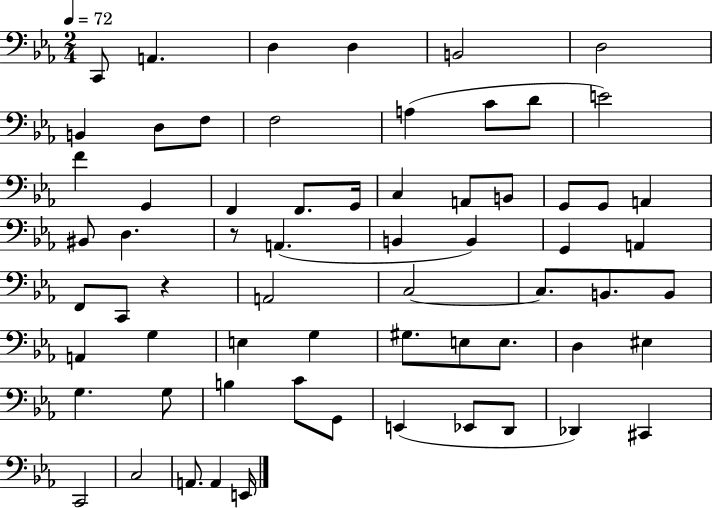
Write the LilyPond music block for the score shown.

{
  \clef bass
  \numericTimeSignature
  \time 2/4
  \key ees \major
  \tempo 4 = 72
  c,8 a,4. | d4 d4 | b,2 | d2 | \break b,4 d8 f8 | f2 | a4( c'8 d'8 | e'2) | \break f'4 g,4 | f,4 f,8. g,16 | c4 a,8 b,8 | g,8 g,8 a,4 | \break bis,8 d4. | r8 a,4.( | b,4 b,4) | g,4 a,4 | \break f,8 c,8 r4 | a,2 | c2~ | c8. b,8. b,8 | \break a,4 g4 | e4 g4 | gis8. e8 e8. | d4 eis4 | \break g4. g8 | b4 c'8 g,8 | e,4( ees,8 d,8 | des,4) cis,4 | \break c,2 | c2 | a,8. a,4 e,16 | \bar "|."
}